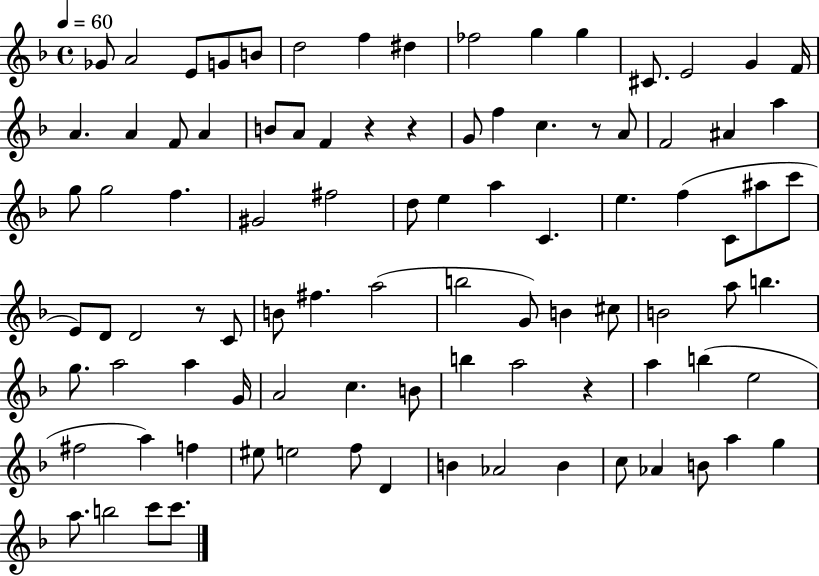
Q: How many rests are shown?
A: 5